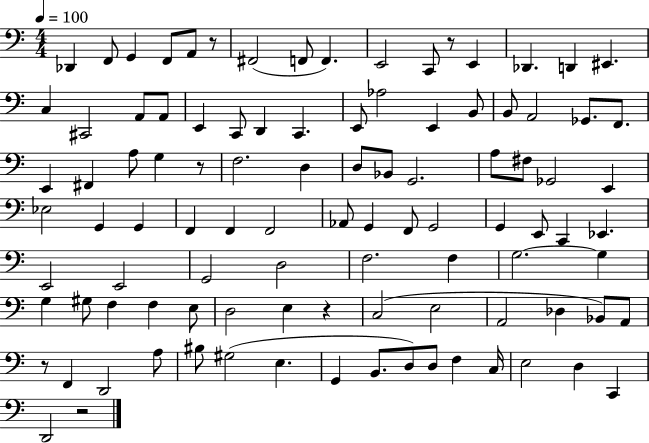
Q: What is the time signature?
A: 4/4